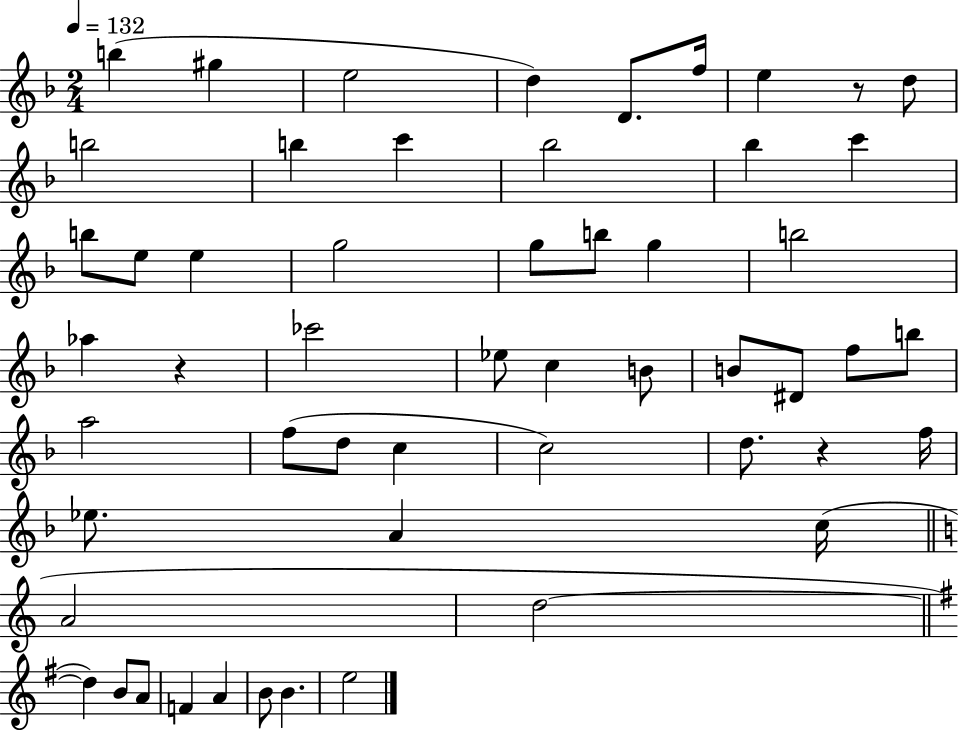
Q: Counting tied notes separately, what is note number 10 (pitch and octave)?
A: B5